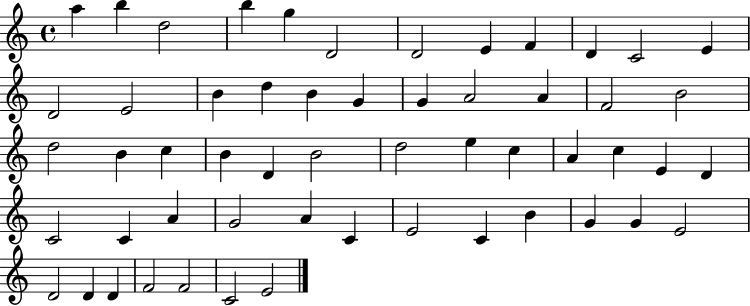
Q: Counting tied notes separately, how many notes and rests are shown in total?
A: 55